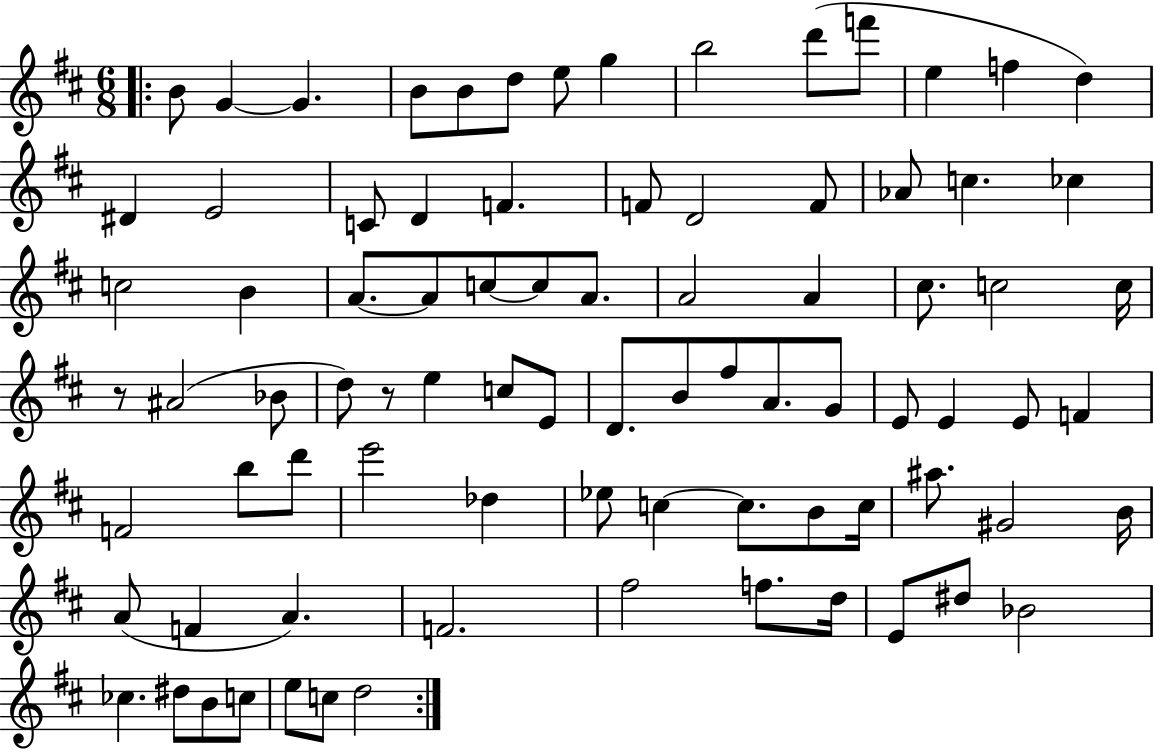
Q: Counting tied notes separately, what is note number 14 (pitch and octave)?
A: D5